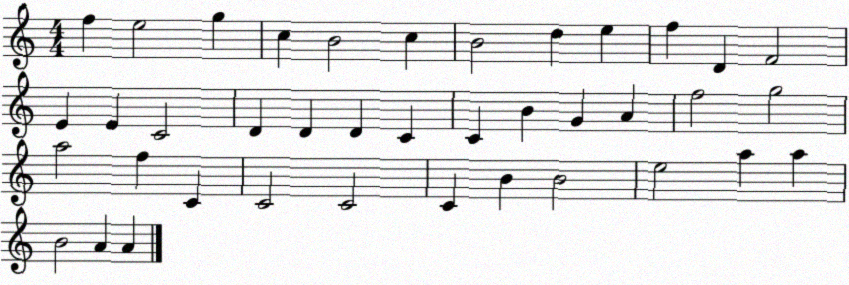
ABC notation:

X:1
T:
M:4/4
L:1/8
K:C
f2 e4 g2 | c2 B4 c2 | B4 d2 e2 | f2 D2 F4 |
E2 E2 C4 | D2 D2 D2 C2 | C2 B2 G2 A2 | f4 g4 |
a4 f2 C2 | C4 C4 | C2 B2 B4 | e4 a2 a2 |
B4 A2 A2 |]